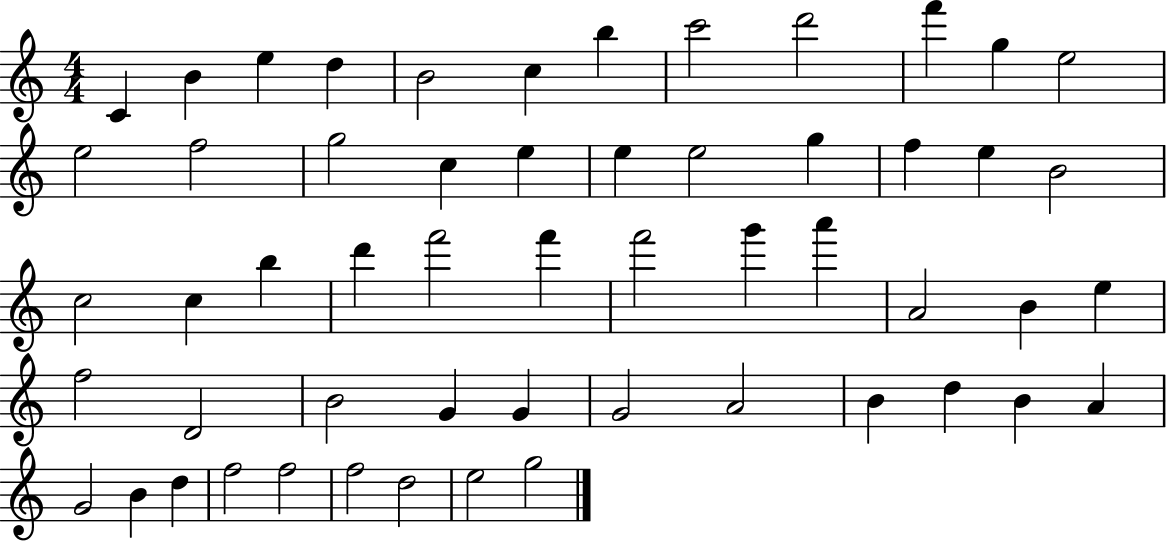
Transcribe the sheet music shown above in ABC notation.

X:1
T:
M:4/4
L:1/8
K:C
C2 B2 e2 d2 | B4 c2 b2 | c'4 d'4 | f'2 g2 e4 |
e4 f4 | g4 c2 e2 | e2 e4 g2 | f2 e2 B4 |
c4 c2 b2 | d'2 f'4 f'2 | f'4 g'2 a'2 | A4 B2 e2 |
f4 D4 | B4 G2 G2 | G4 A4 | B2 d2 B2 A2 |
G4 B2 d2 | f4 f4 | f4 d4 | e4 g4 |]